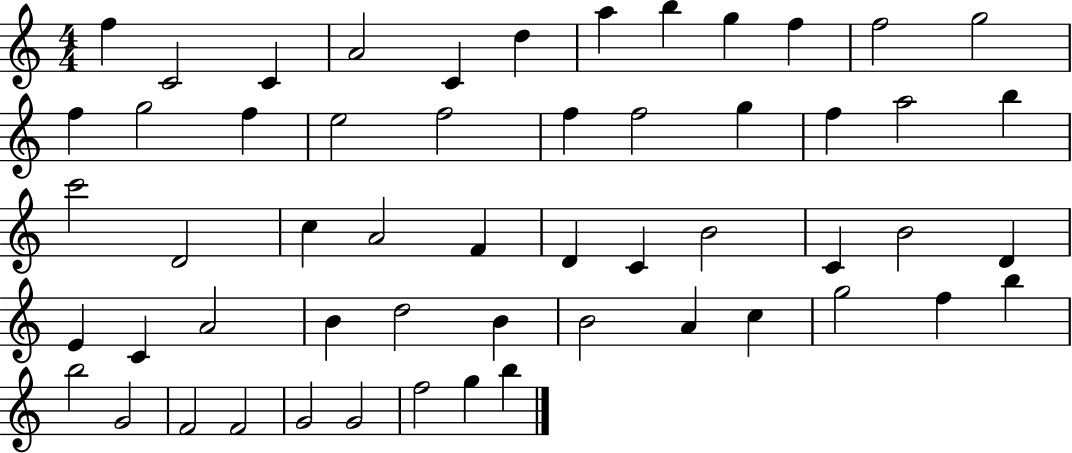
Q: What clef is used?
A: treble